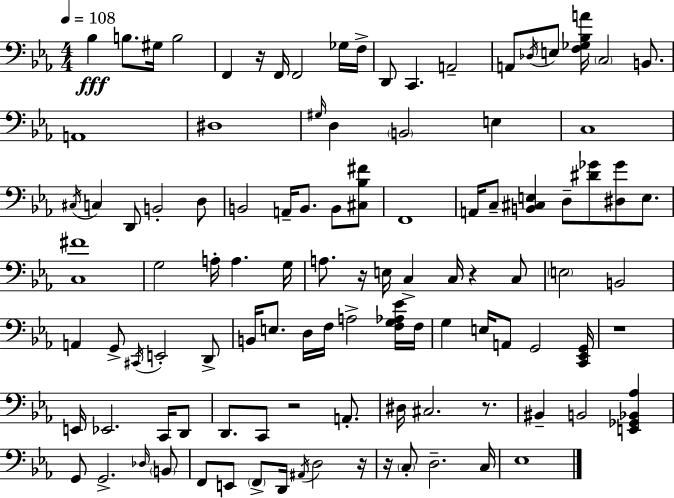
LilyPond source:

{
  \clef bass
  \numericTimeSignature
  \time 4/4
  \key ees \major
  \tempo 4 = 108
  bes4\fff b8. gis16 b2 | f,4 r16 f,16 f,2 ges16 f16-> | d,8 c,4. a,2-- | a,8 \acciaccatura { des16 } e8 <f ges bes a'>16 \parenthesize c2 b,8. | \break a,1 | dis1 | \grace { gis16 } d4 \parenthesize b,2 e4 | c1 | \break \acciaccatura { cis16 } c4 d,8 b,2-. d8 | b,2 a,16-- b,8. b,8 <cis bes fis'>8 | f,1 | a,16 c8-- <b, cis e>4 d8-- <dis' ges'>8 <dis ges'>8 e8. | \break <c fis'>1 | g2 a16-. a4. g16 | a8. r16 e16 c4-> c16 r4 c8 | \parenthesize e2 b,2 | \break a,4 g,8-> \acciaccatura { cis,16 } e,2-. d,8-> | b,16 e8. d16 f16 a2-> <f g aes ees'>16 f16 | g4 e16 a,8 g,2 <c, ees, g,>16 | r1 | \break e,16 ees,2. c,16 d,8 | d,8. c,8 r2 a,8.-. | dis16 cis2. r8. | bis,4-- b,2 <e, ges, bes, aes>4 | \break g,8 g,2.-> \grace { des16 } \parenthesize b,8 | f,8 e,8 \parenthesize f,8-> d,16 \acciaccatura { ais,16 } d2 r16 | r16 \parenthesize c8-. d2.-- c16 | ees1 | \break \bar "|."
}